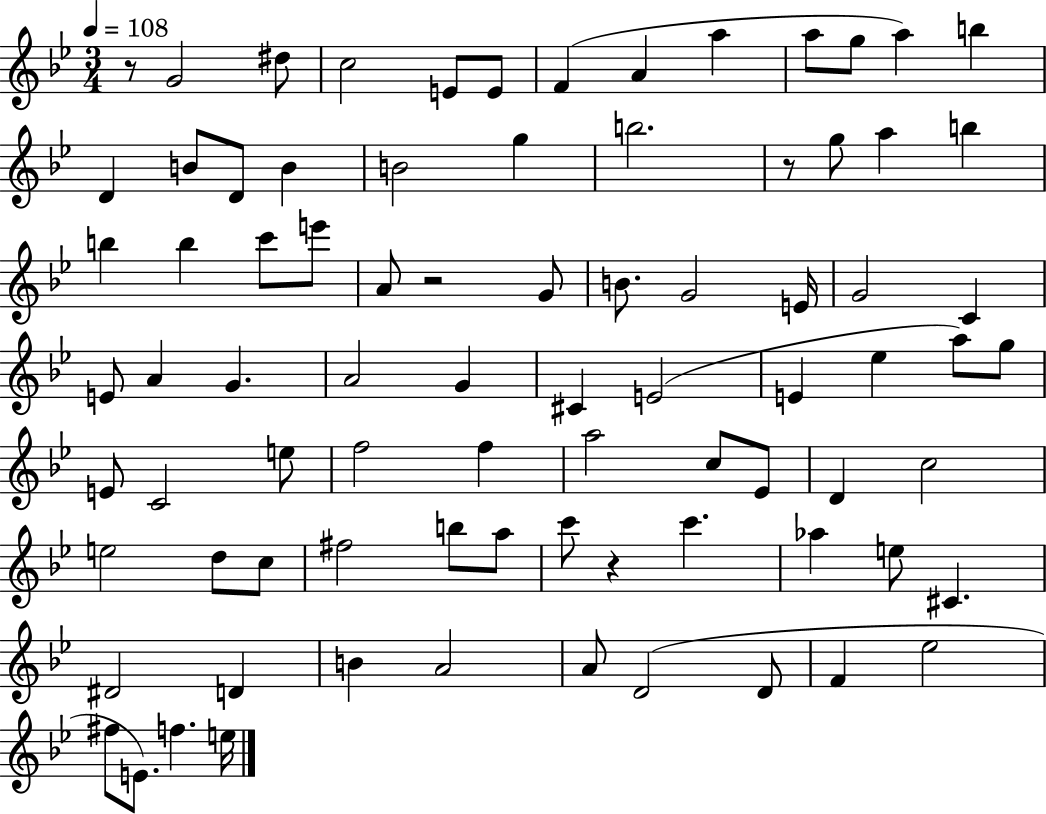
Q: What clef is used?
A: treble